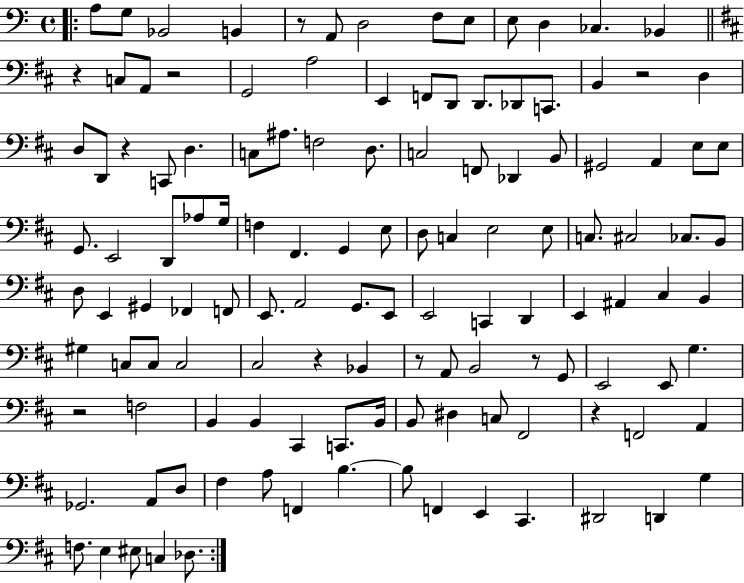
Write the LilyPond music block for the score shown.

{
  \clef bass
  \time 4/4
  \defaultTimeSignature
  \key c \major
  \repeat volta 2 { \bar ".|:" a8 g8 bes,2 b,4 | r8 a,8 d2 f8 e8 | e8 d4 ces4. bes,4 | \bar "||" \break \key d \major r4 c8 a,8 r2 | g,2 a2 | e,4 f,8 d,8 d,8. des,8 c,8. | b,4 r2 d4 | \break d8 d,8 r4 c,8 d4. | c8 ais8. f2 d8. | c2 f,8 des,4 b,8 | gis,2 a,4 e8 e8 | \break g,8. e,2 d,8 aes8 g16 | f4 fis,4. g,4 e8 | d8 c4 e2 e8 | c8. cis2 ces8. b,8 | \break d8 e,4 gis,4 fes,4 f,8 | e,8. a,2 g,8. e,8 | e,2 c,4 d,4 | e,4 ais,4 cis4 b,4 | \break gis4 c8 c8 c2 | cis2 r4 bes,4 | r8 a,8 b,2 r8 g,8 | e,2 e,8 g4. | \break r2 f2 | b,4 b,4 cis,4 c,8. b,16 | b,8 dis4 c8 fis,2 | r4 f,2 a,4 | \break ges,2. a,8 d8 | fis4 a8 f,4 b4.~ | b8 f,4 e,4 cis,4. | dis,2 d,4 g4 | \break f8. e4 eis8 c4 des8. | }
}